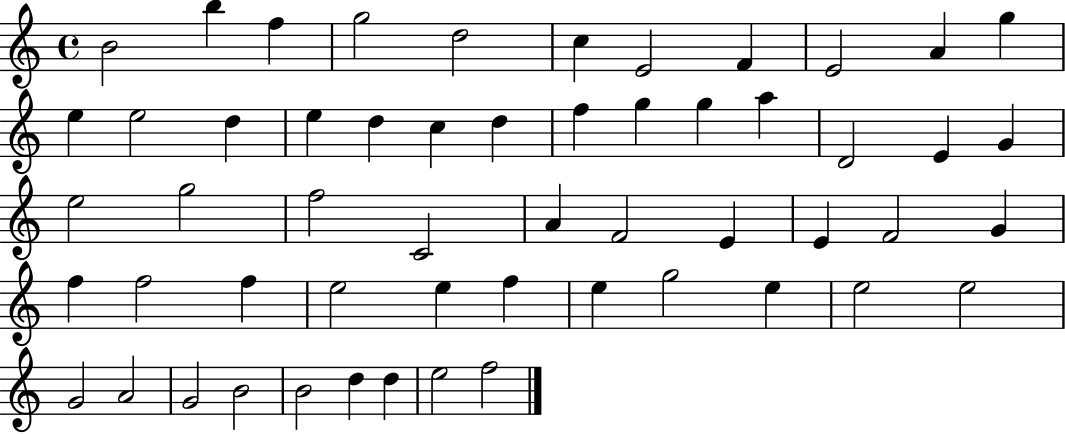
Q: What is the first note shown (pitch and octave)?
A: B4